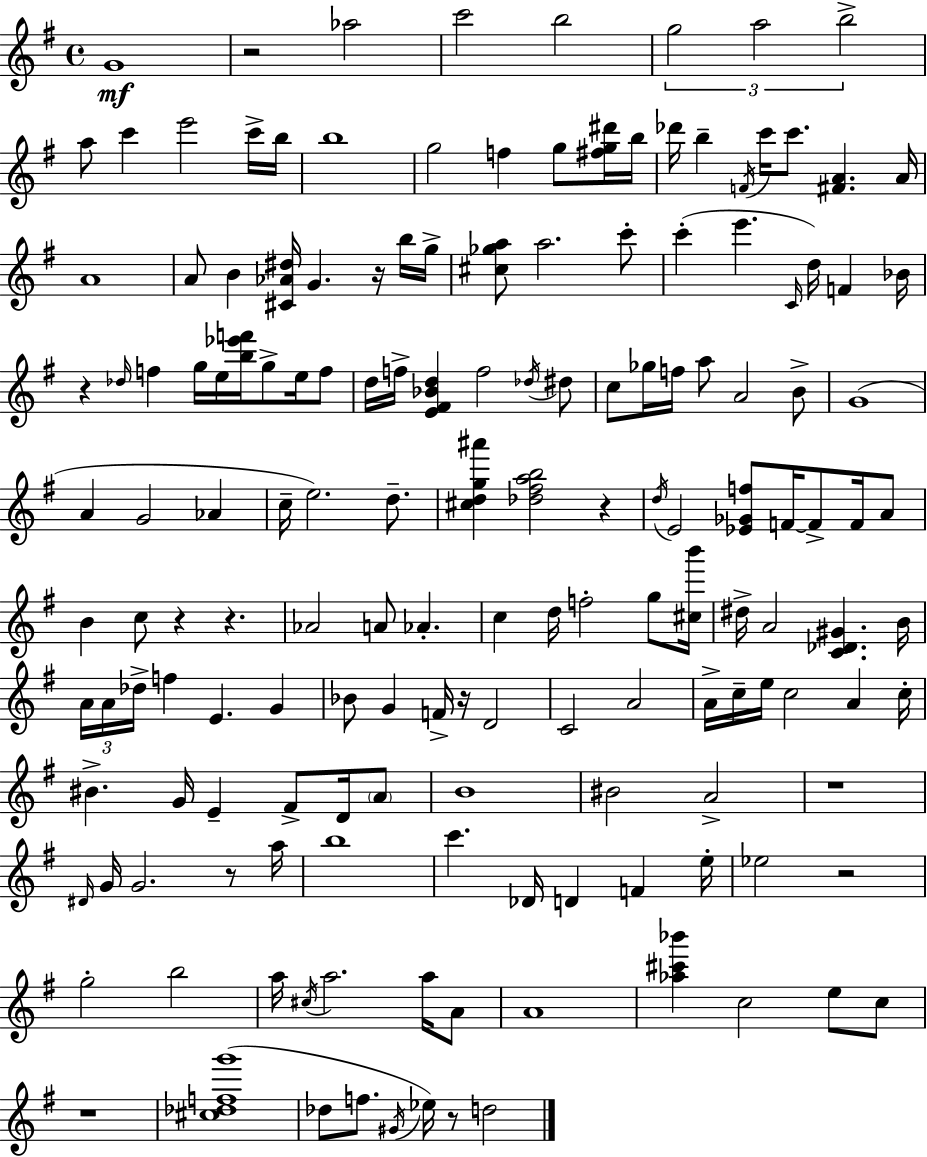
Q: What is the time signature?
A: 4/4